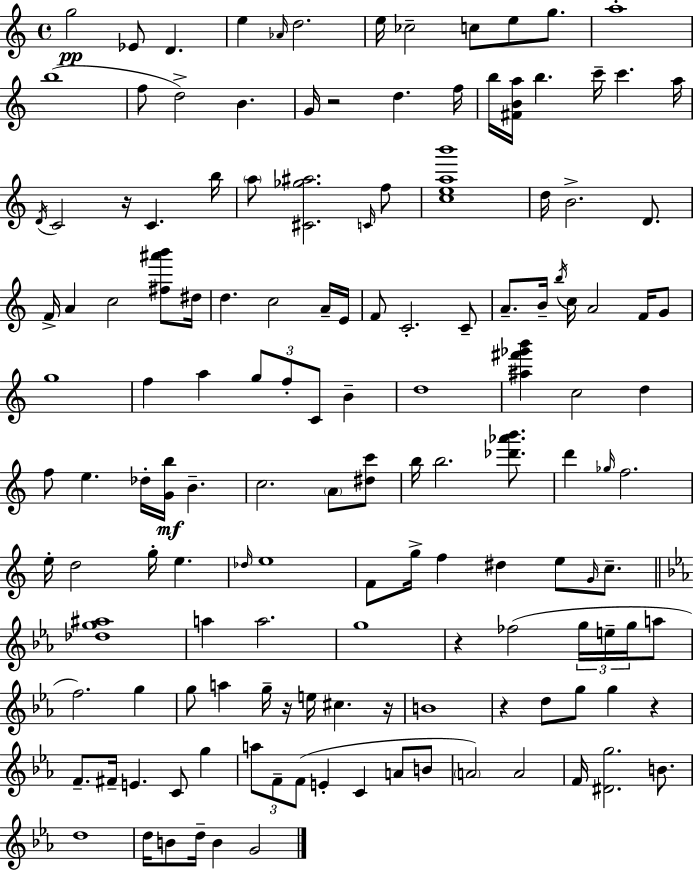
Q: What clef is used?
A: treble